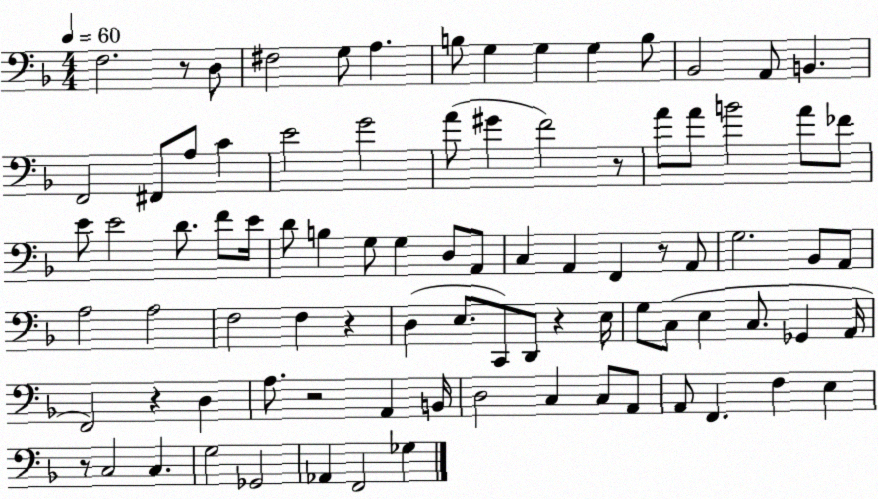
X:1
T:
M:4/4
L:1/8
Q:1/4=60
K:F clef=bass
F,6 z D, | ^F,4 G, A,3 | =B, G,2 G,2 G,2 =B, | B,,4 A,, =B,,3 |
F,,4 ^F,, A, C2 | E4 G4 | (A ^G2 F4) z | A A =B4 A _F |
E E4 D3/2 F E/2 | D =B,2 G, G,2 D, A,, | C,2 A,,2 F,,2 z A,, | G,6 B,, A,, |
A,4 A,4 | F,4 F,2 z2 | (D,2 E,3/2 C,,) D,, z2 E,/2 | G, (C, E,2 C,3/2 _G,,2 A,,/2 |
F,,4) z2 D,2 | A,3/2 z4 A,,2 =B,,/2 | D,4 C,2 C, A,, | A,, F,,3 F,2 E,2 |
z C,4 C,3 | G,4 _G,,4 | _A,,2 F,,4 _G,2 |]